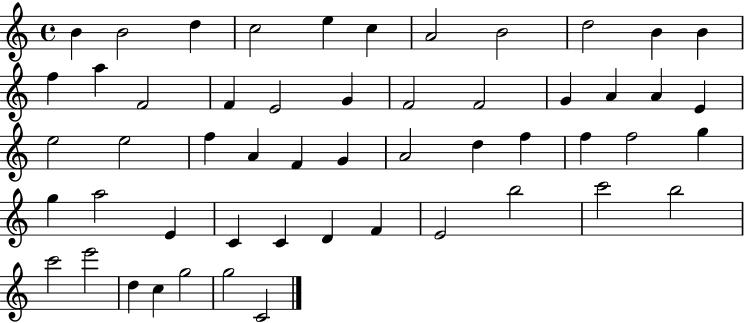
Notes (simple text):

B4/q B4/h D5/q C5/h E5/q C5/q A4/h B4/h D5/h B4/q B4/q F5/q A5/q F4/h F4/q E4/h G4/q F4/h F4/h G4/q A4/q A4/q E4/q E5/h E5/h F5/q A4/q F4/q G4/q A4/h D5/q F5/q F5/q F5/h G5/q G5/q A5/h E4/q C4/q C4/q D4/q F4/q E4/h B5/h C6/h B5/h C6/h E6/h D5/q C5/q G5/h G5/h C4/h